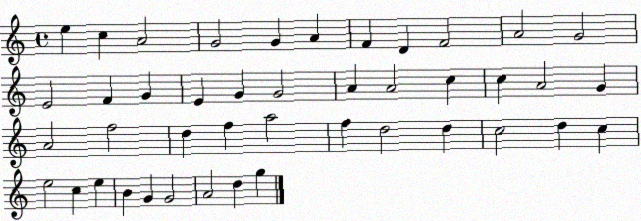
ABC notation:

X:1
T:
M:C
L:1/8
K:C
e2 c2 A4 | G4 G2 A2 | F2 D2 F4 | A4 G4 |
E4 F2 G2 | E2 G2 G4 | A2 A4 c2 | c2 A4 G2 |
A4 f4 | d2 f2 a4 | f2 d4 d2 | c4 d2 c2 |
e4 c2 e2 | B2 G2 G4 | A4 d2 g2 |]